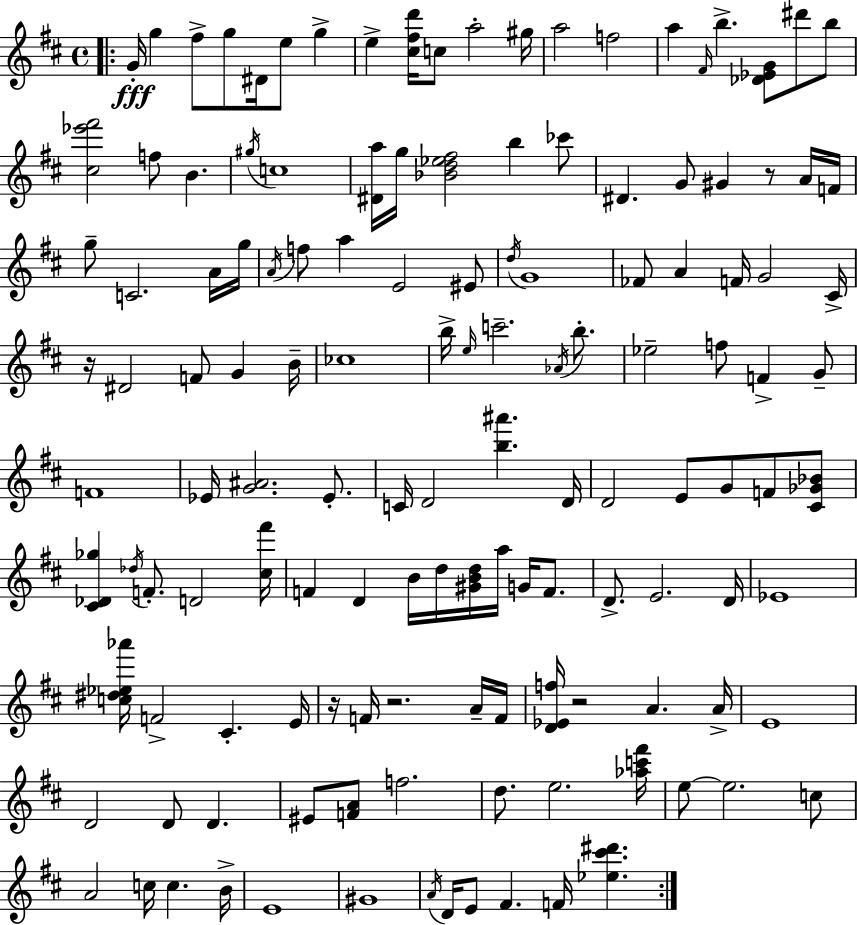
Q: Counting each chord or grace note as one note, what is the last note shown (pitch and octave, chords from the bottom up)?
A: [Eb5,C#6,D#6]